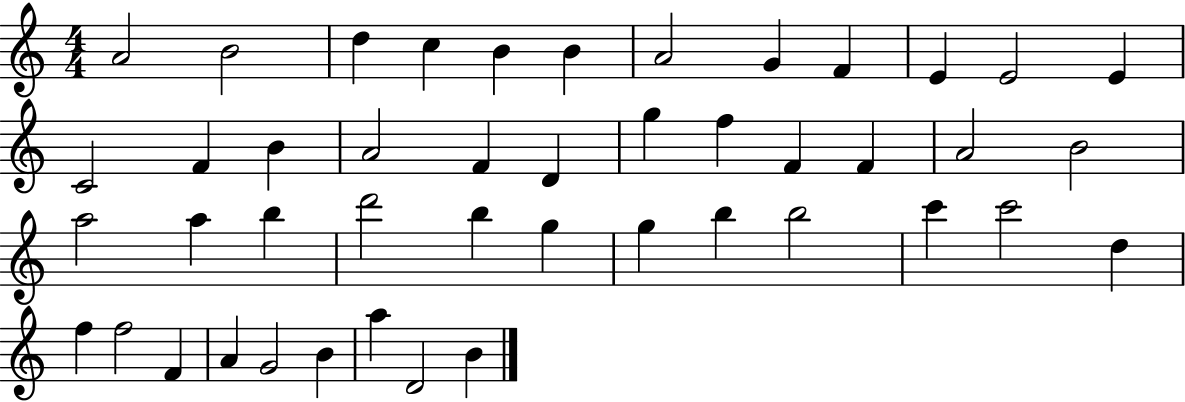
X:1
T:
M:4/4
L:1/8
K:C
A4 B4 | d2 c2 B2 B2 | A4 G2 F2 | E2 E4 E2 |
C4 F2 B2 | A4 F2 D2 | g2 f2 F2 F2 | A4 B4 |
a4 a2 b2 | d'4 b2 g2 | g2 b2 b4 | c'2 c'4 d2 |
f2 f4 F2 | A2 G4 B2 | a2 D4 B2 |]